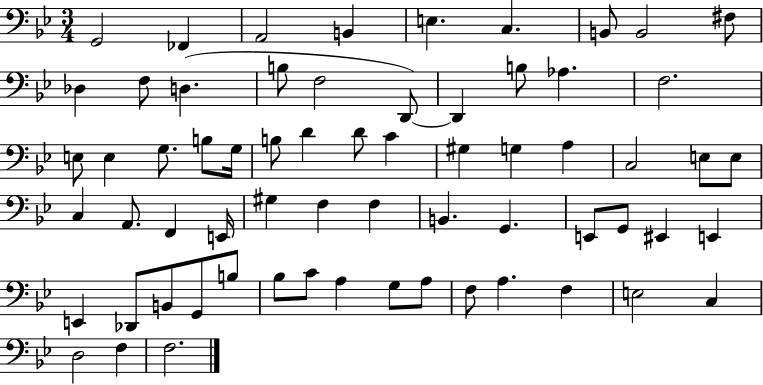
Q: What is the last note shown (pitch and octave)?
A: F3